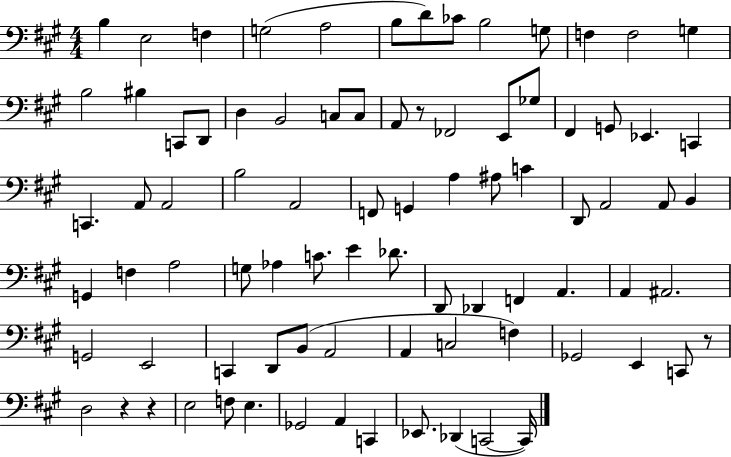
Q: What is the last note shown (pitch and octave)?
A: C2